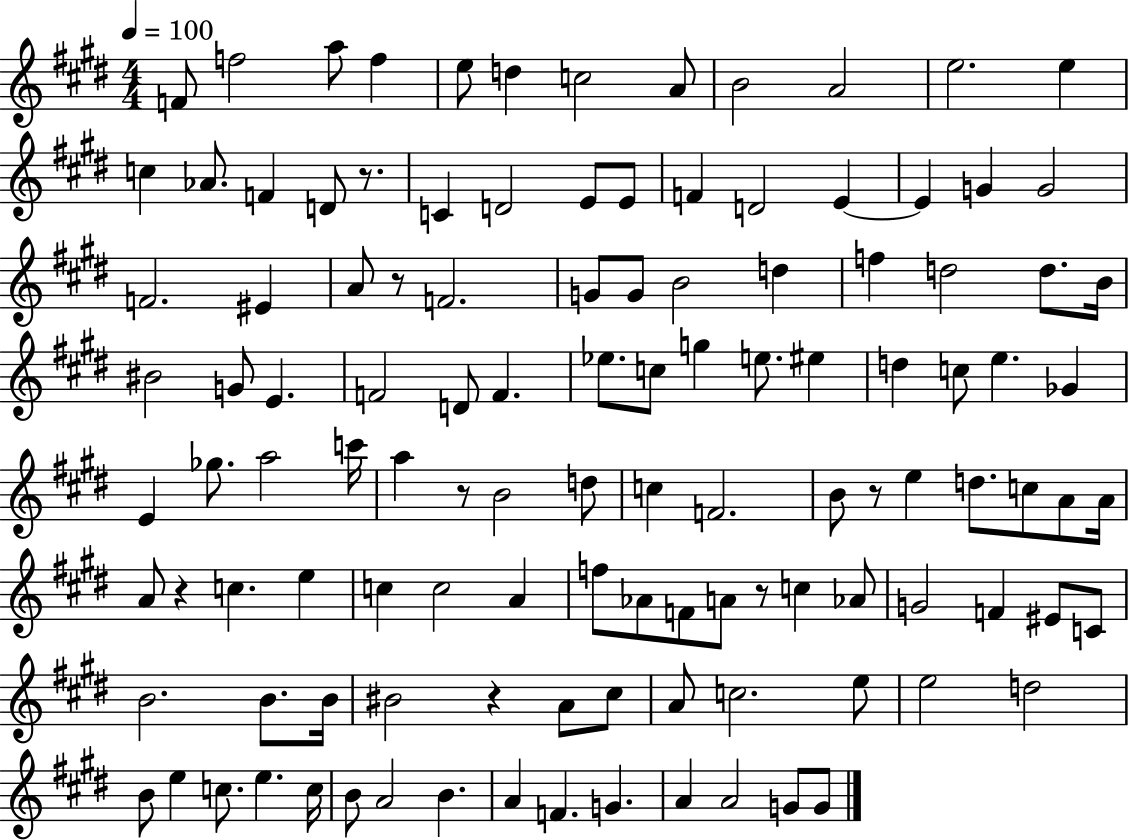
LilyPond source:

{
  \clef treble
  \numericTimeSignature
  \time 4/4
  \key e \major
  \tempo 4 = 100
  f'8 f''2 a''8 f''4 | e''8 d''4 c''2 a'8 | b'2 a'2 | e''2. e''4 | \break c''4 aes'8. f'4 d'8 r8. | c'4 d'2 e'8 e'8 | f'4 d'2 e'4~ | e'4 g'4 g'2 | \break f'2. eis'4 | a'8 r8 f'2. | g'8 g'8 b'2 d''4 | f''4 d''2 d''8. b'16 | \break bis'2 g'8 e'4. | f'2 d'8 f'4. | ees''8. c''8 g''4 e''8. eis''4 | d''4 c''8 e''4. ges'4 | \break e'4 ges''8. a''2 c'''16 | a''4 r8 b'2 d''8 | c''4 f'2. | b'8 r8 e''4 d''8. c''8 a'8 a'16 | \break a'8 r4 c''4. e''4 | c''4 c''2 a'4 | f''8 aes'8 f'8 a'8 r8 c''4 aes'8 | g'2 f'4 eis'8 c'8 | \break b'2. b'8. b'16 | bis'2 r4 a'8 cis''8 | a'8 c''2. e''8 | e''2 d''2 | \break b'8 e''4 c''8. e''4. c''16 | b'8 a'2 b'4. | a'4 f'4. g'4. | a'4 a'2 g'8 g'8 | \break \bar "|."
}